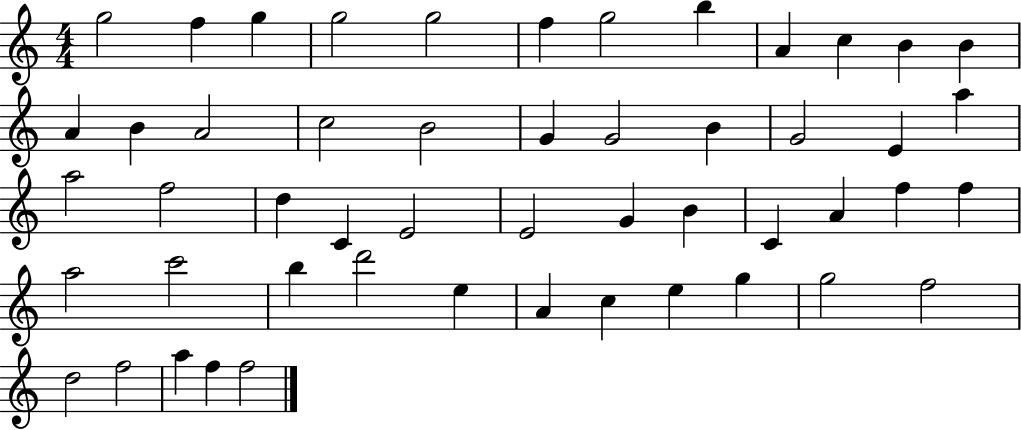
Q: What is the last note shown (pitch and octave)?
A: F5